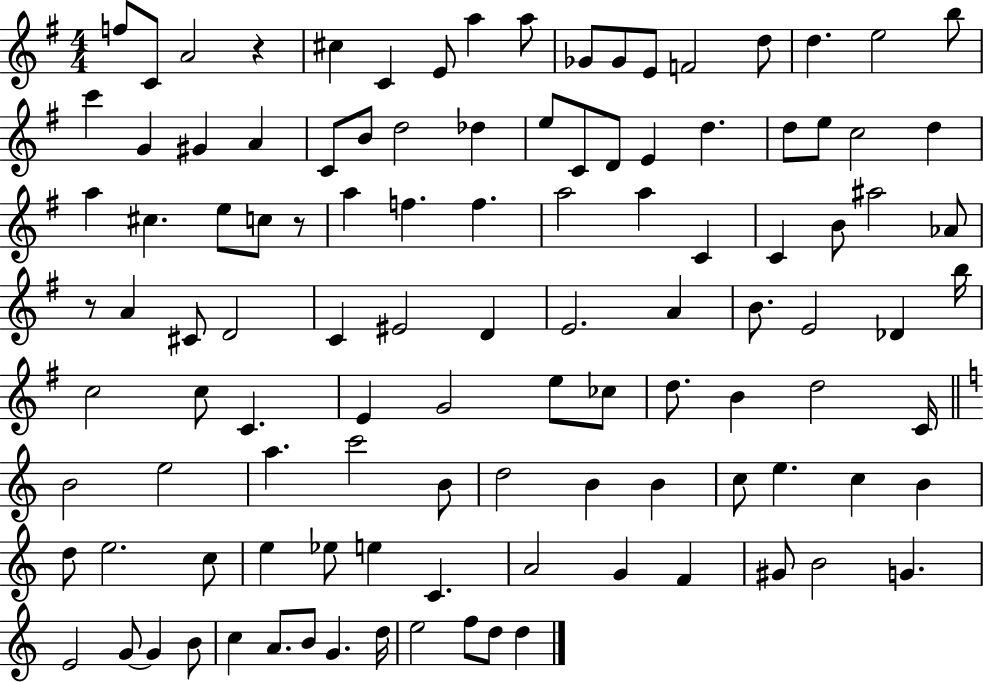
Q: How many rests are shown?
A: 3